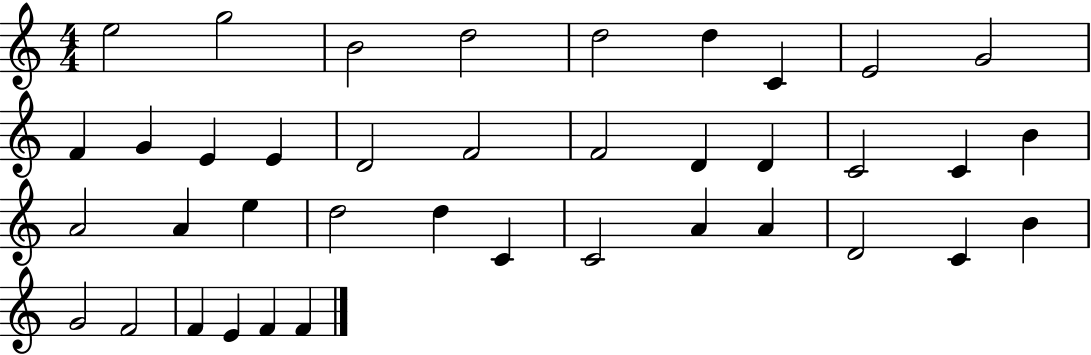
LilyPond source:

{
  \clef treble
  \numericTimeSignature
  \time 4/4
  \key c \major
  e''2 g''2 | b'2 d''2 | d''2 d''4 c'4 | e'2 g'2 | \break f'4 g'4 e'4 e'4 | d'2 f'2 | f'2 d'4 d'4 | c'2 c'4 b'4 | \break a'2 a'4 e''4 | d''2 d''4 c'4 | c'2 a'4 a'4 | d'2 c'4 b'4 | \break g'2 f'2 | f'4 e'4 f'4 f'4 | \bar "|."
}